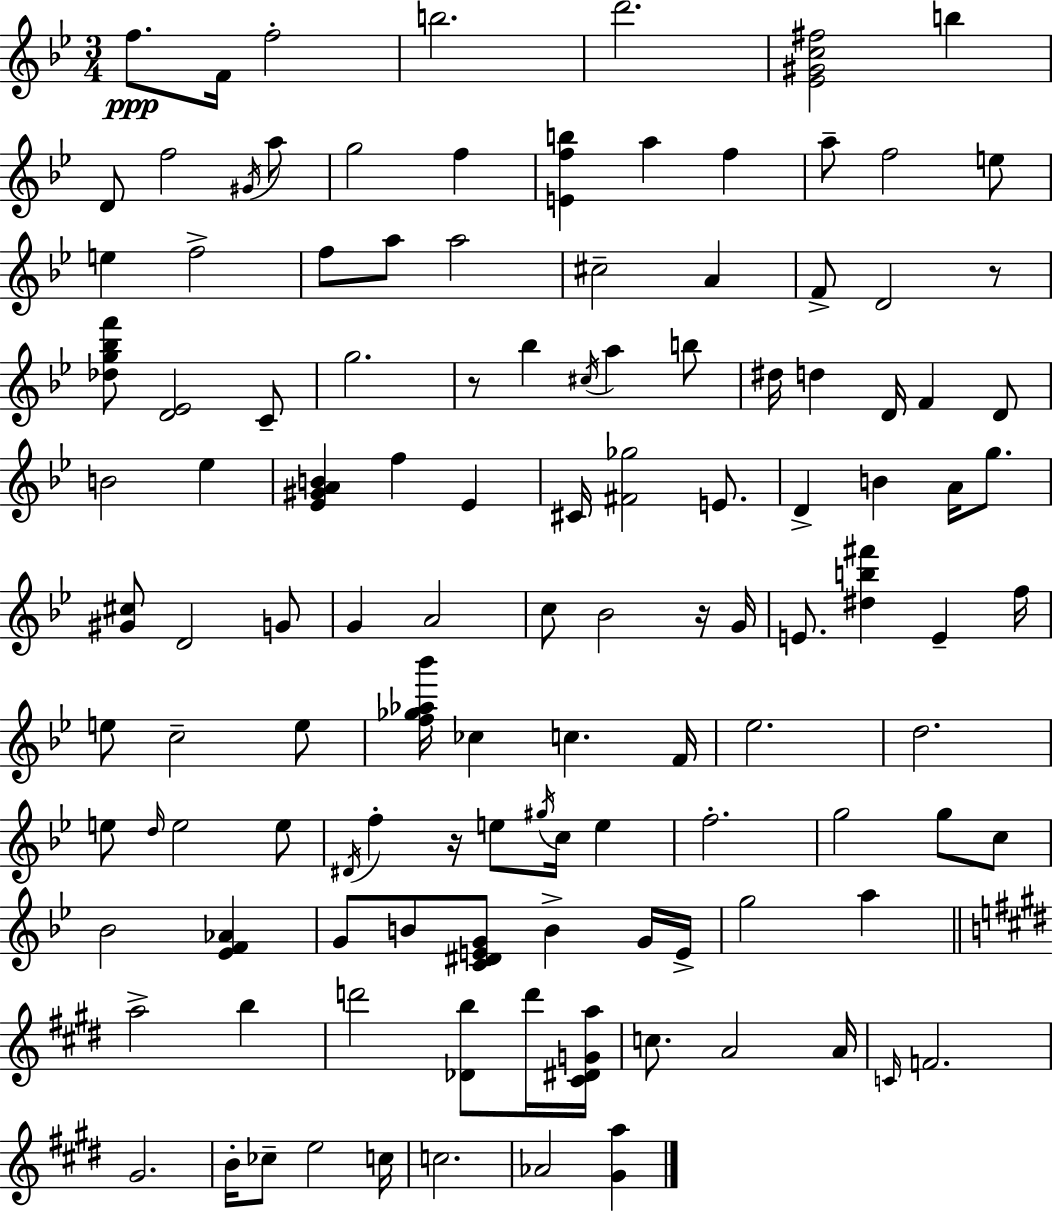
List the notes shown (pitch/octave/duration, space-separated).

F5/e. F4/s F5/h B5/h. D6/h. [Eb4,G#4,C5,F#5]/h B5/q D4/e F5/h {G#4/s} A5/e G5/h F5/q [E4,F5,B5]/q A5/q F5/q A5/e F5/h E5/e E5/q F5/h F5/e A5/e A5/h C#5/h A4/q F4/e D4/h R/e [Db5,G5,Bb5,F6]/e [D4,Eb4]/h C4/e G5/h. R/e Bb5/q {C#5/s} A5/q B5/e D#5/s D5/q D4/s F4/q D4/e B4/h Eb5/q [Eb4,G#4,A4,B4]/q F5/q Eb4/q C#4/s [F#4,Gb5]/h E4/e. D4/q B4/q A4/s G5/e. [G#4,C#5]/e D4/h G4/e G4/q A4/h C5/e Bb4/h R/s G4/s E4/e. [D#5,B5,F#6]/q E4/q F5/s E5/e C5/h E5/e [F5,Gb5,Ab5,Bb6]/s Cb5/q C5/q. F4/s Eb5/h. D5/h. E5/e {D5/s} E5/h E5/e {D#4/s} F5/q R/s E5/e {G#5/s} C5/s E5/q F5/h. G5/h G5/e C5/e Bb4/h [Eb4,F4,Ab4]/q G4/e B4/e [C4,D#4,E4,G4]/e B4/q G4/s E4/s G5/h A5/q A5/h B5/q D6/h [Db4,B5]/e D6/s [C#4,D#4,G4,A5]/s C5/e. A4/h A4/s {C4/s} F4/h. G#4/h. B4/s Cb5/e E5/h C5/s C5/h. Ab4/h [G#4,A5]/q